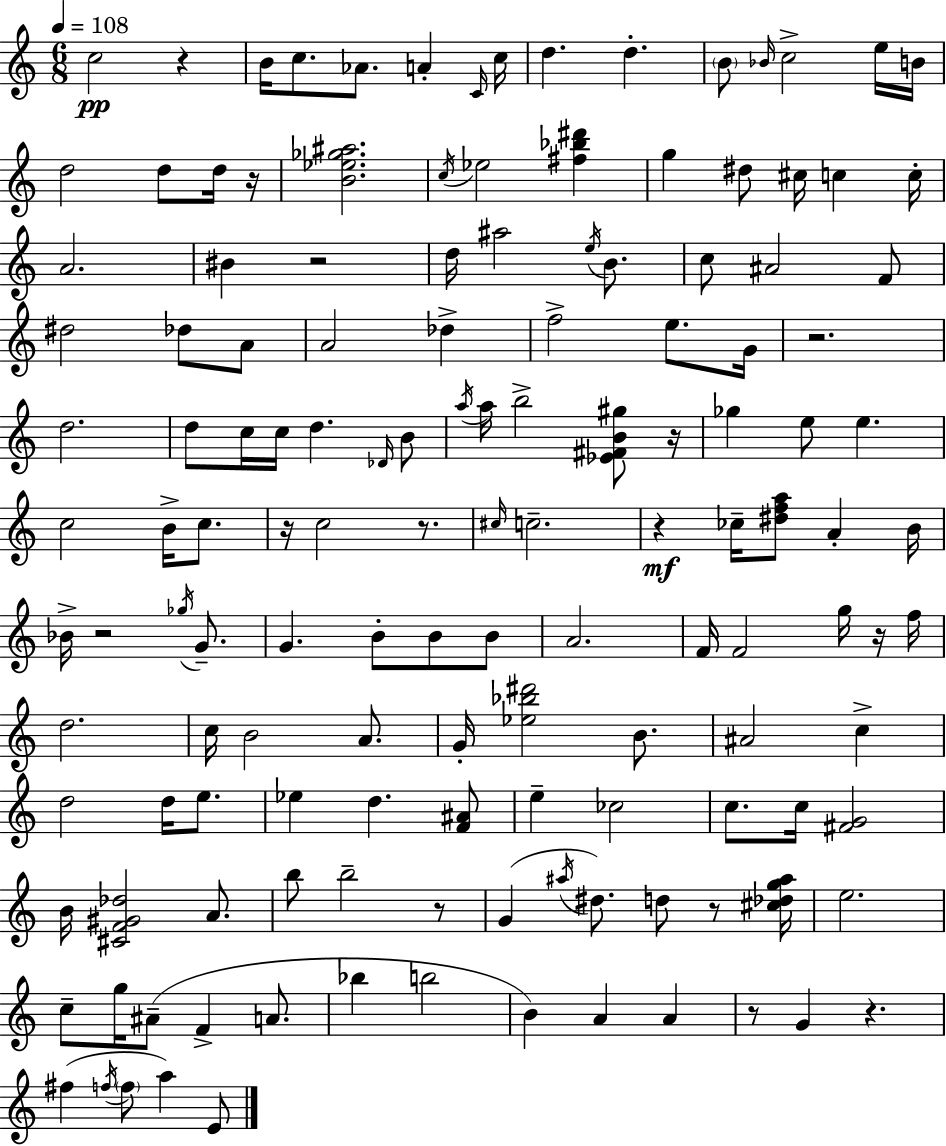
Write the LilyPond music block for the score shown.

{
  \clef treble
  \numericTimeSignature
  \time 6/8
  \key c \major
  \tempo 4 = 108
  c''2\pp r4 | b'16 c''8. aes'8. a'4-. \grace { c'16 } c''16 | d''4. d''4.-. | \parenthesize b'8 \grace { bes'16 } c''2-> e''16 b'16 | \break d''2 d''8 d''16 r16 | <b' ees'' ges'' ais''>2. | \acciaccatura { c''16 } ees''2 <fis'' bes'' dis'''>4 | g''4 dis''8 cis''16 c''4 c''16-. | \break a'2. | bis'4 r2 | d''16 ais''2 \acciaccatura { e''16 } b'8. | c''8 ais'2 f'8 | \break dis''2 des''8 a'8 | a'2 des''4-> | f''2-> e''8. g'16 | r2. | \break d''2. | d''8 c''16 c''16 d''4. \grace { des'16 } b'8 | \acciaccatura { a''16 } a''16 b''2-> <ees' fis' b' gis''>8 r16 | ges''4 e''8 e''4. | \break c''2 b'16-> c''8. | r16 c''2 r8. | \grace { cis''16 } c''2.-- | r4\mf ces''16-- <dis'' f'' a''>8 a'4-. b'16 | \break bes'16-> r2 \acciaccatura { ges''16 } g'8.-- | g'4. b'8-. b'8 b'8 | a'2. | f'16 f'2 g''16 r16 f''16 | \break d''2. | c''16 b'2 a'8. | g'16-. <ees'' bes'' dis'''>2 b'8. | ais'2 c''4-> | \break d''2 d''16 e''8. | ees''4 d''4. <f' ais'>8 | e''4-- ces''2 | c''8. c''16 <fis' g'>2 | \break b'16 <cis' f' gis' des''>2 a'8. | b''8 b''2-- r8 | g'4( \acciaccatura { ais''16 } dis''8.) d''8 r8 <cis'' des'' g'' ais''>16 | e''2. | \break c''8-- g''16 ais'8--( f'4-> a'8. | bes''4 b''2 | b'4) a'4 a'4 | r8 g'4 r4. | \break fis''4( \acciaccatura { f''16 } \parenthesize f''8 a''4) e'8 | \bar "|."
}